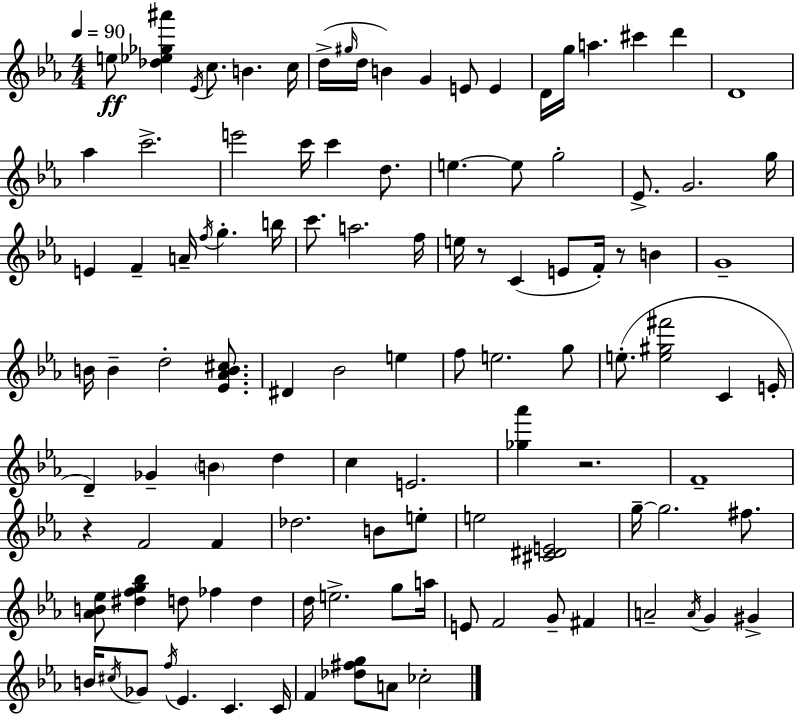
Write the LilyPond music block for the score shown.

{
  \clef treble
  \numericTimeSignature
  \time 4/4
  \key ees \major
  \tempo 4 = 90
  e''8\ff <des'' ees'' ges'' ais'''>4 \acciaccatura { ees'16 } c''8. b'4. c''16 | d''16->( \grace { gis''16 } d''16 b'4) g'4 e'8 e'4 | d'16 g''16 a''4. cis'''4 d'''4 | d'1 | \break aes''4 c'''2.-> | e'''2 c'''16 c'''4 d''8. | e''4.~ e''8 g''2-. | ees'8.-> g'2. g''16 | \break e'4 f'4-- a'16-- \acciaccatura { f''16 } g''4.-. b''16 | c'''8. a''2. f''16 | e''16 r8 c'4( e'8 f'16-.) r8 b'4 | g'1-- | \break b'16 b'4-- d''2-. <ees' aes' b' cis''>8. | dis'4 bes'2 e''4 | f''8 e''2. g''8 | e''8.-.( <e'' gis'' fis'''>2 c'4 e'16-. | \break d'4--) ges'4-- \parenthesize b'4 d''4 | c''4 e'2. | <ges'' aes'''>4 r2. | f'1-- | \break r4 f'2 f'4 | des''2. b'8 e''8-. | e''2 <cis' dis' e'>2 | g''16--~ g''2. fis''8. | \break <aes' b' ees''>8 <dis'' f'' g'' bes''>4 d''8 fes''4 d''4 | d''16 e''2.-> g''8 a''16 | e'8 f'2 g'8-- fis'4 | a'2-- \acciaccatura { a'16 } g'4 gis'4-> | \break b'16 \acciaccatura { cis''16 } ges'8 \acciaccatura { f''16 } ees'4. c'4. c'16 | f'4 <des'' fis'' g''>8 a'8 ces''2-. | \bar "|."
}